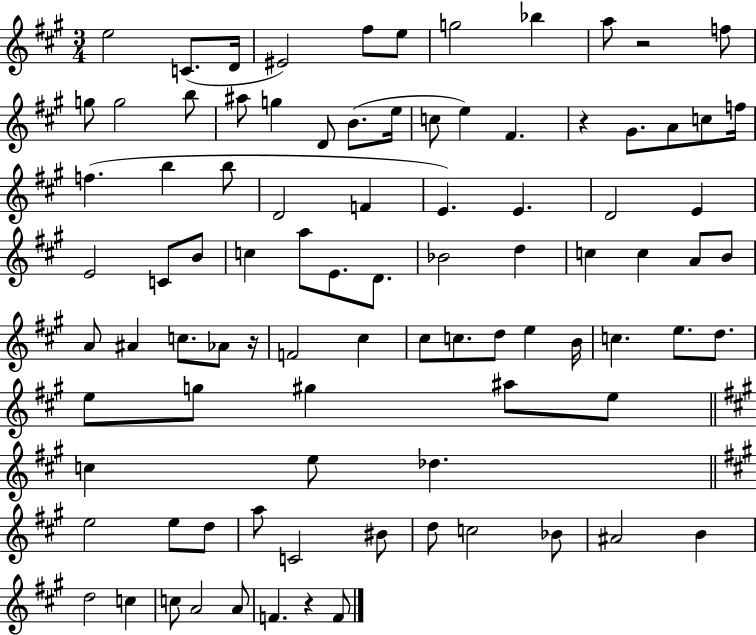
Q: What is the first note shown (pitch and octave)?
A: E5